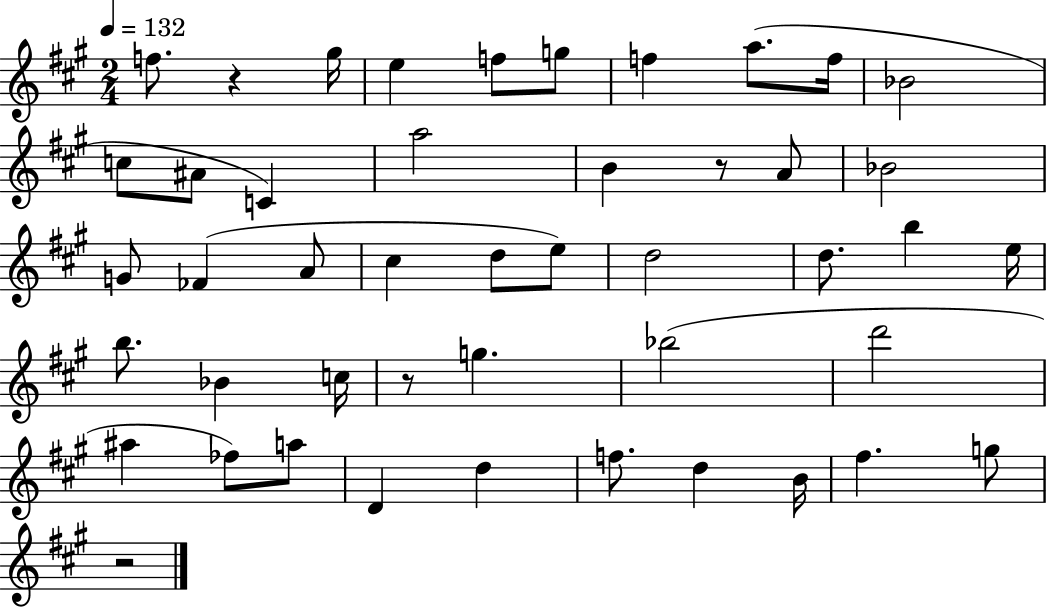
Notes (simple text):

F5/e. R/q G#5/s E5/q F5/e G5/e F5/q A5/e. F5/s Bb4/h C5/e A#4/e C4/q A5/h B4/q R/e A4/e Bb4/h G4/e Fb4/q A4/e C#5/q D5/e E5/e D5/h D5/e. B5/q E5/s B5/e. Bb4/q C5/s R/e G5/q. Bb5/h D6/h A#5/q Fb5/e A5/e D4/q D5/q F5/e. D5/q B4/s F#5/q. G5/e R/h